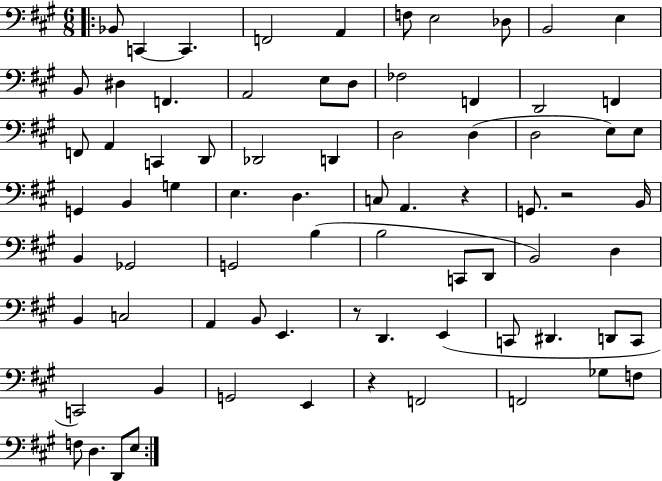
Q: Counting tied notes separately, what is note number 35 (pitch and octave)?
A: E3